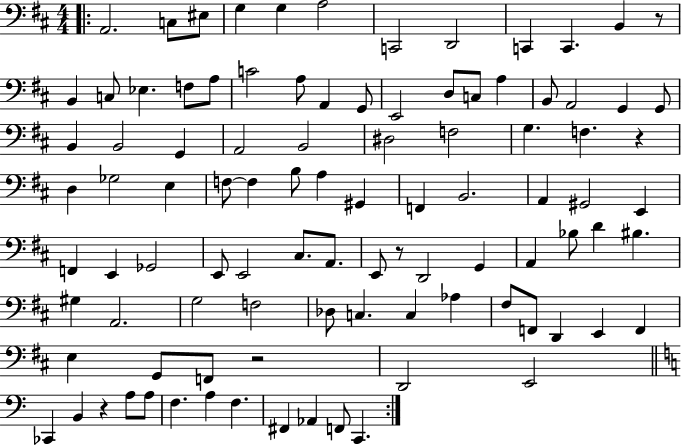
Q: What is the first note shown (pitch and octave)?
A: A2